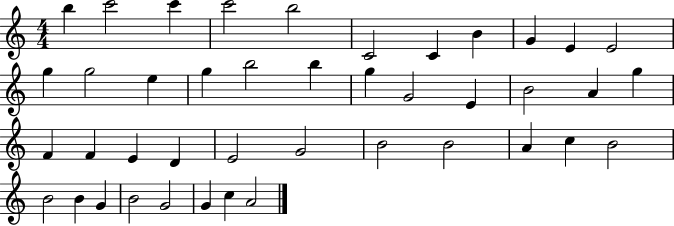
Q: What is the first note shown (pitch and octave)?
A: B5